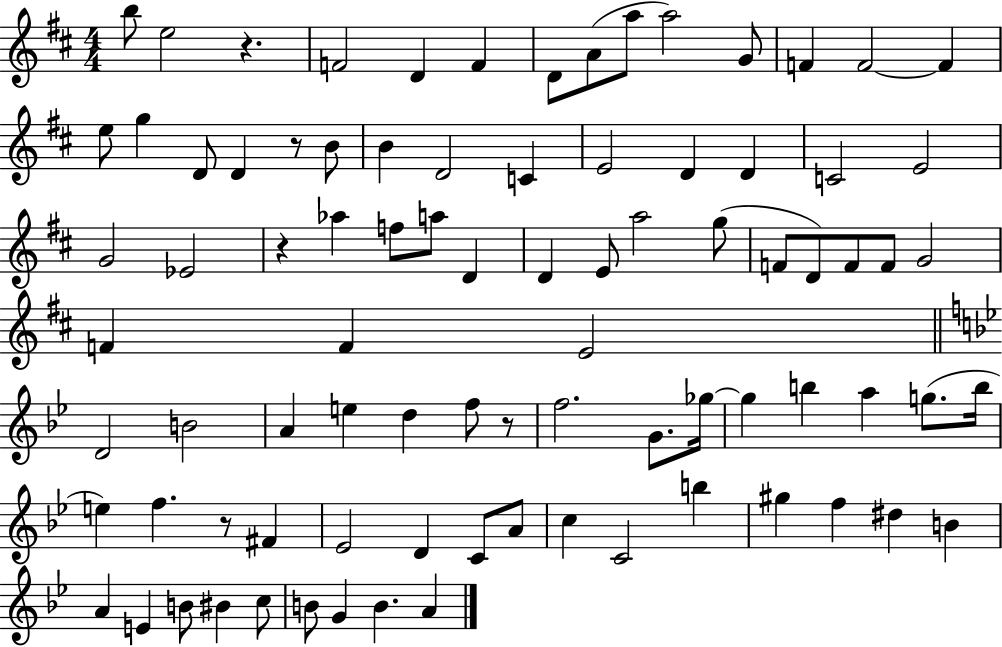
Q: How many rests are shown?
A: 5